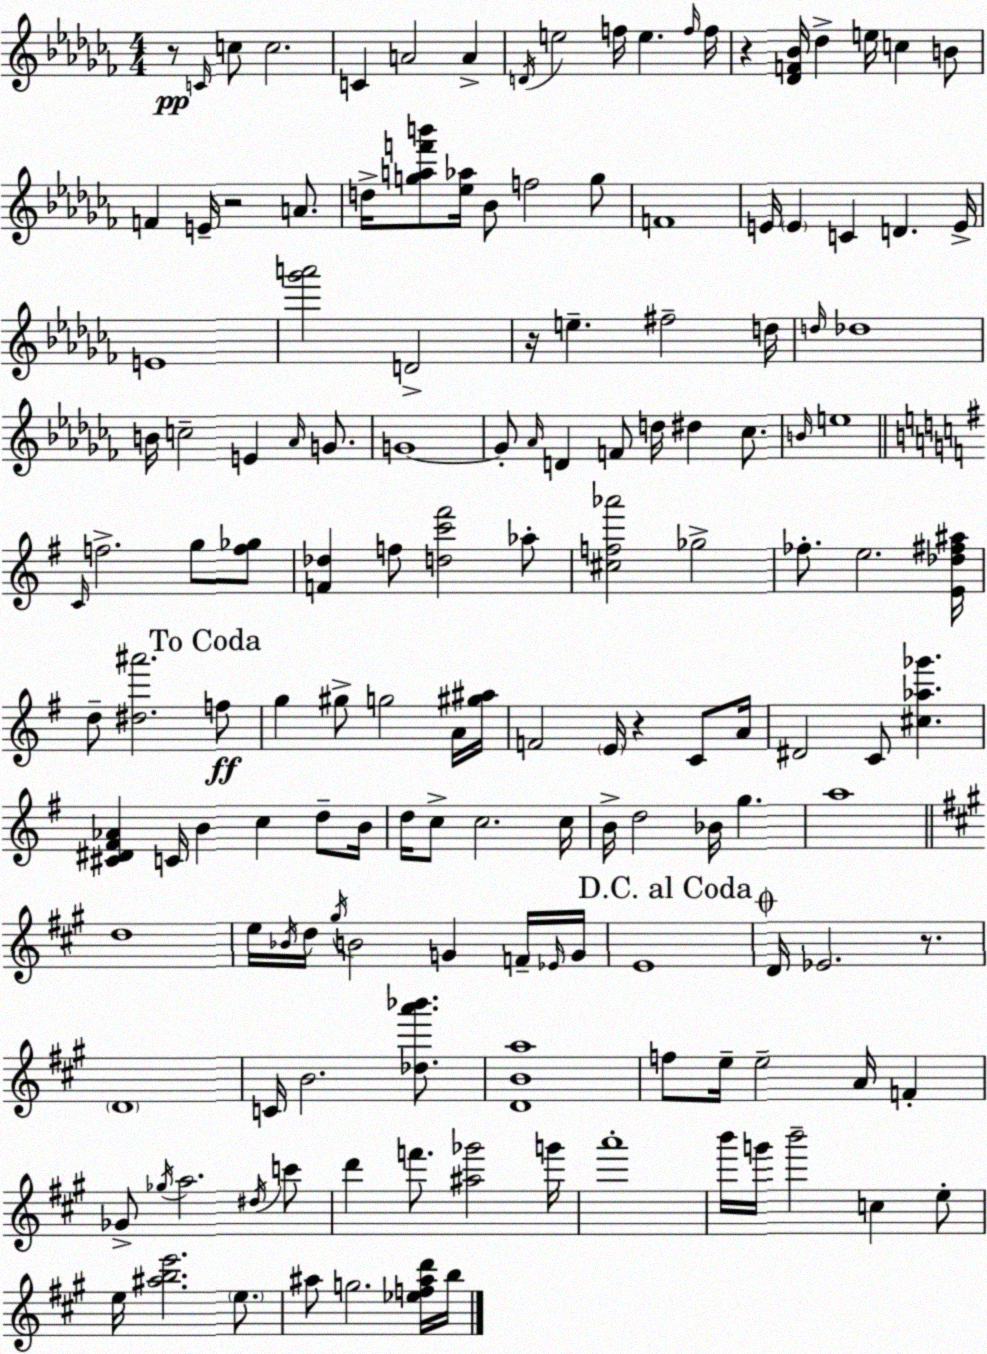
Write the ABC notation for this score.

X:1
T:
M:4/4
L:1/8
K:Abm
!pp!z {=C/2} =c =c6 | =C2 =A4 !accent!=A2 | {/=D/2} =e4 =f/2 =e3 {=f/2} =f/2 | z2 [D=FB]/2 !accent!d2 =e/2 =c2 =B |
=F2 !tenuto!=E/2 z4 =A3/2 | !accent!=d/2 [=g=a=f'=b'] [e_a]/2 _B =f4 =g | =F8 | =E/2 =E2 =C2 =D3 !accent!=E/2 |
=E8 | [g'=a']4 !accent!=D4 | z/2 !tenuto!=e3 !tenuto!^f4 =d/2 | {=d/2} _d8 |
=B/2 !tenuto!=c4 =E2 {A/2} =G3/2 | =G8- | .=G {A/2} =D2 =F =d/2 ^d2 c3/2 | {=B/2} =e8 ||
K:G
{C/2} !accent!=f6 g [=f_g] | [=F_d]2 =f [=dc'^f']4 ._a | [^c=f_a']4 !accent!_g4 | ._f3/2 e6 [E_d^f^a]/2 |
!tenuto!d [^d^a']6 !ff!=f "^To Coda"| g2 !accent!^g =g4 A/2 [^g^a]/2 | =F4 E/2 z2 C A/2 | ^D4 C [^c_a_g']3 |
[^C^DF_A]2 =C/2 B2 =c2 !tenuto!=d B/2 | d/2 !accent!c c6 c/2 | !accent!B/2 d4 _B/2 g3 | a8 ||
K:A
d8 | e/2 {/_B/2} d/2 {/g/2} =B4 =G2 !tenuto!=F/2 {_E/2} =G/2 | E8 "^D.C. al Coda"| !coda!D/2 _E6 z3/2 |
D8 | =C/2 B6 [_da'_b']3/2 | [DBa]8 | =f !tenuto!e/2 !tenuto!e4 A/2 .=F2 |
!accent!_G {/_g/2} a6 {/^d/2} =c' | d'2 =f'3/2 [^a_g']4 =g'/2 | .a'8 | b'/2 =g'/2 !tenuto!b'4 =c2 .e |
e/2 [^abe']6 e3/2 | ^a =g6 [_e=f^ad']/2 b/2 |]